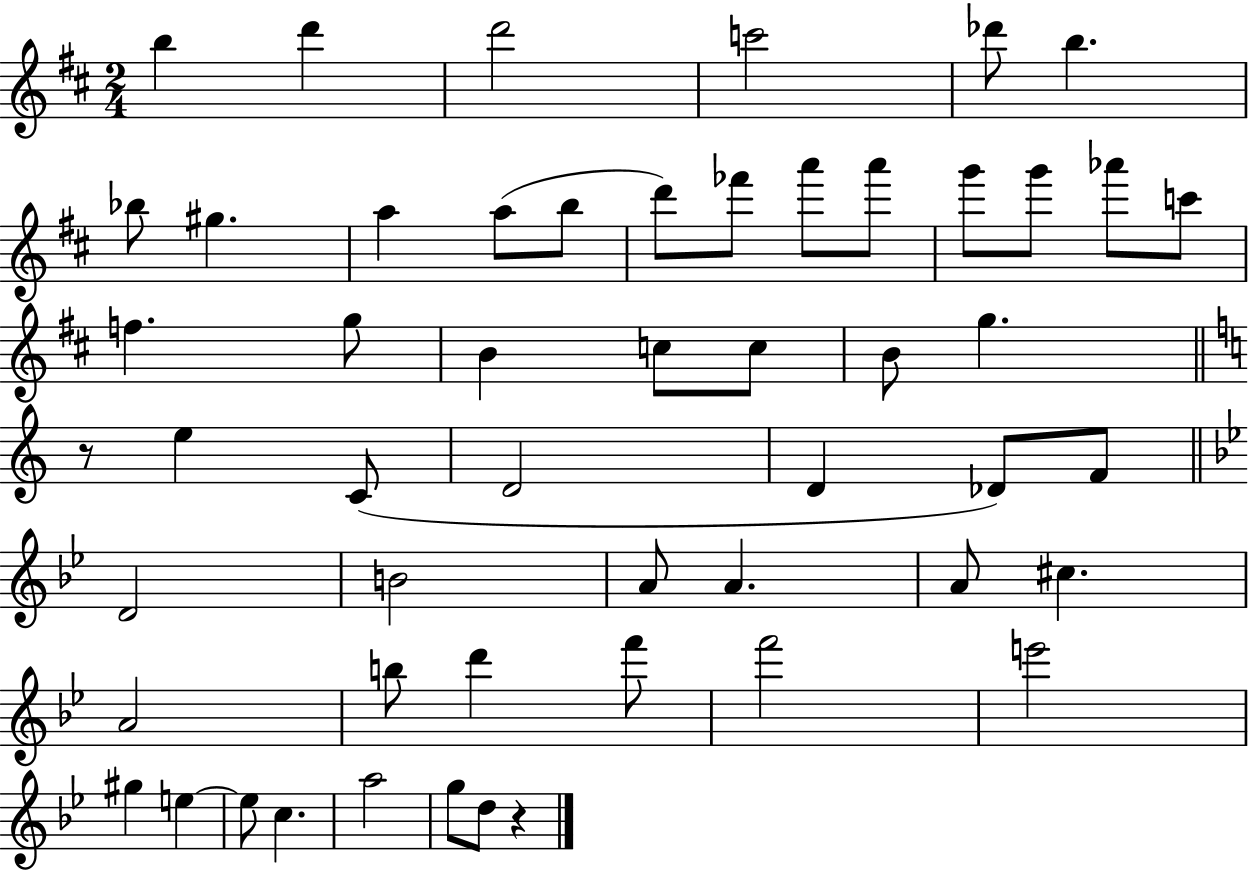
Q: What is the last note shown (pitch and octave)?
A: D5